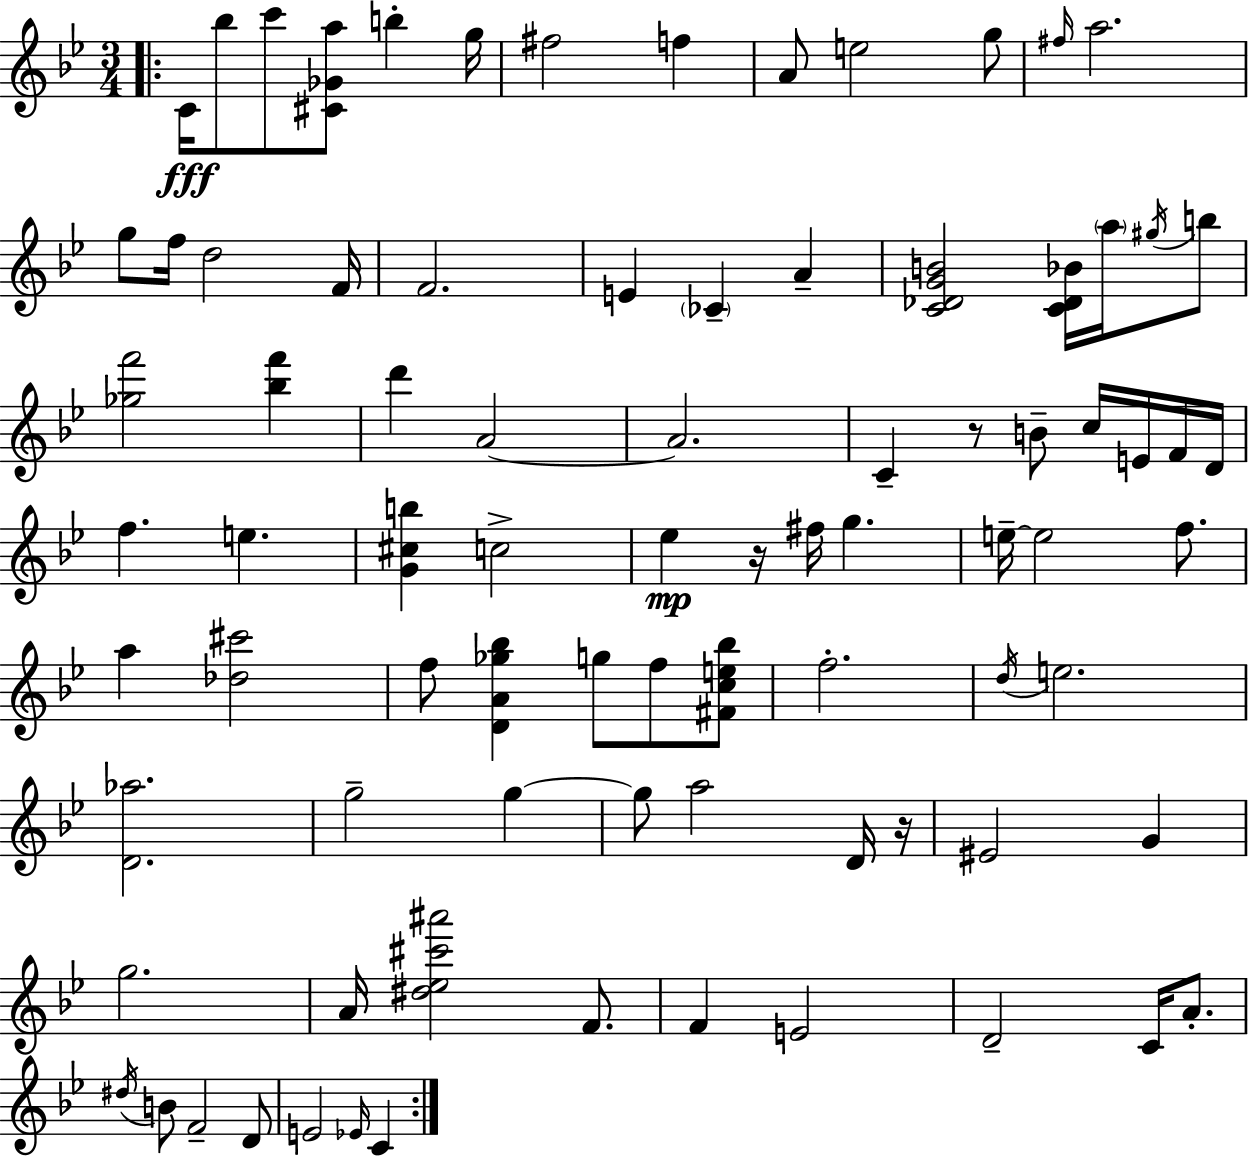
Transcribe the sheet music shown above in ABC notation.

X:1
T:
M:3/4
L:1/8
K:Gm
|: !fff!C/2 b c' [^C_Ga] .=b2 =g/2 | ^f4 =f2 | A =e4 g | {^f/2} a6 |
g f/2 d4 F/2 | F6 | =E2 !tenuto!_C2 !tenuto!A2 | [C_DG=B]4 [C_D_B]/2 a/2 {/^g/2} =b |
[_gf']4 [bf']2 | d'2 A4- | A6 | !tenuto!C2 z !tenuto!=B c/2 =E/2 F/2 D/2 |
f3 =e3 | [G^c=b]2 !accent!=c4 | !mp!e2 z/2 ^f/2 g3 | !tenuto!=e/2- =e4 f3/2 |
a2 [_d^c']4 | f [DA_gb]2 =g f [^Fc=eb] | .f6 | {/d/2} =e6 |
[D_a]6 | !tenuto!g4 g2- | g a4 D/2 z/2 | ^E4 G2 |
g6 | A/2 [^de^c'^a']4 F3/2 | F2 =E4 | !tenuto!D4 C/2 .A3/2 |
{/^d/2} =B !tenuto!F4 =D | =E4 {_E/2} C2 :|